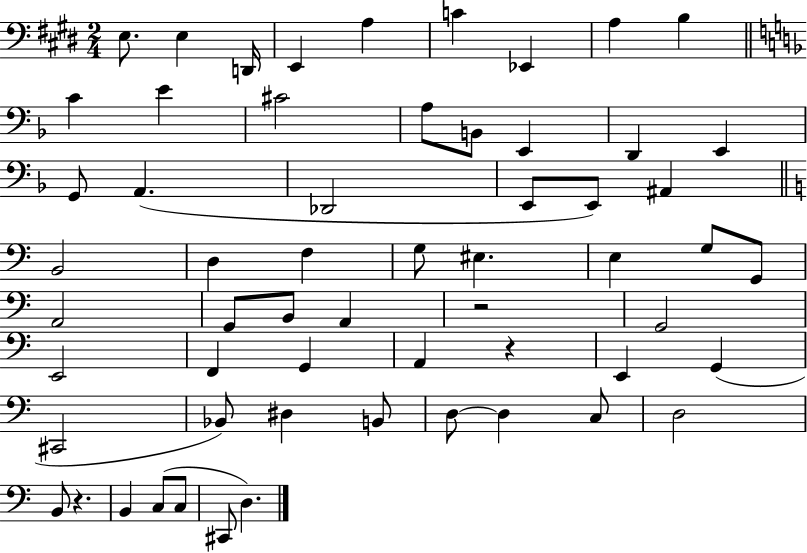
{
  \clef bass
  \numericTimeSignature
  \time 2/4
  \key e \major
  e8. e4 d,16 | e,4 a4 | c'4 ees,4 | a4 b4 | \break \bar "||" \break \key d \minor c'4 e'4 | cis'2 | a8 b,8 e,4 | d,4 e,4 | \break g,8 a,4.( | des,2 | e,8 e,8) ais,4 | \bar "||" \break \key a \minor b,2 | d4 f4 | g8 eis4. | e4 g8 g,8 | \break a,2 | g,8 b,8 a,4 | r2 | g,2 | \break e,2 | f,4 g,4 | a,4 r4 | e,4 g,4( | \break cis,2 | bes,8) dis4 b,8 | d8~ d4 c8 | d2 | \break b,8 r4. | b,4 c8( c8 | cis,8 d4.) | \bar "|."
}